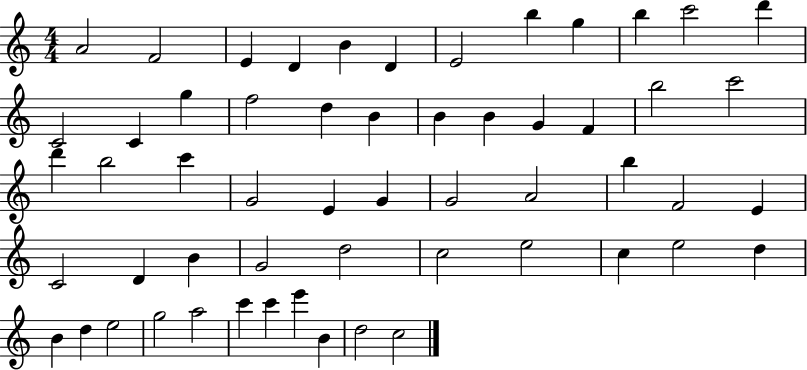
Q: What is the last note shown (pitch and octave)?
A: C5